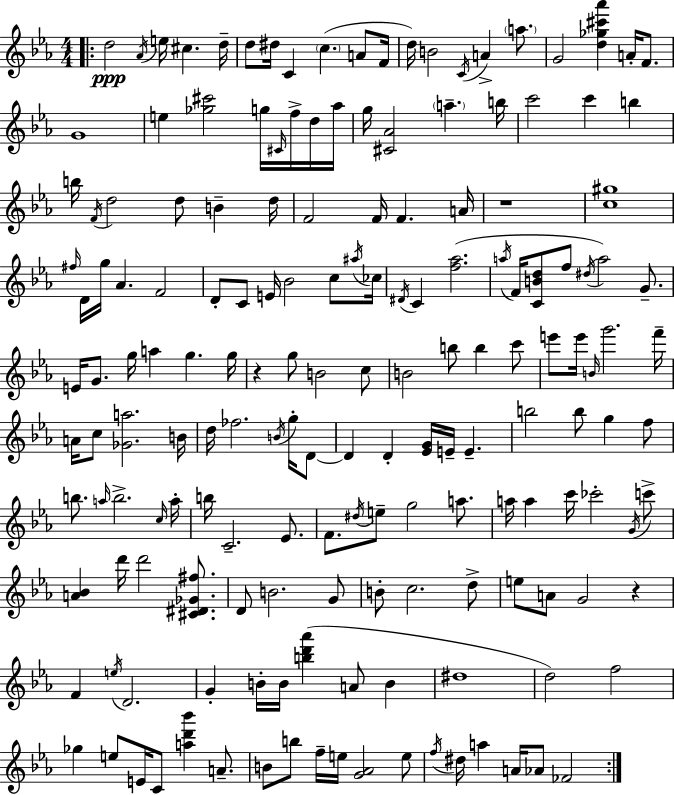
{
  \clef treble
  \numericTimeSignature
  \time 4/4
  \key c \minor
  \repeat volta 2 { \bar ".|:" d''2\ppp \acciaccatura { aes'16 } e''16 cis''4. d''16-- | d''8 dis''16 c'4 \parenthesize c''4.( a'8 f'16 | d''16) b'2 \acciaccatura { c'16 } a'4-> \parenthesize a''8. | g'2 <d'' ges'' cis''' aes'''>4 a'16-. f'8. | \break g'1 | e''4 <ges'' cis'''>2 g''16 \grace { cis'16 } f''16-> d''16 aes''16 | g''16 <cis' aes'>2 \parenthesize a''4.-- b''16 | c'''2 c'''4 b''4 | \break b''16 \acciaccatura { f'16 } d''2 d''8 b'4-- d''16 | f'2 f'16 f'4. a'16 | r1 | <c'' gis''>1 | \break \grace { fis''16 } d'16 g''16 aes'4. f'2 | d'8-. c'8 e'16 bes'2 c''8 \acciaccatura { ais''16 } ces''16 | \acciaccatura { dis'16 } c'4 <f'' aes''>2.( | \acciaccatura { a''16 } f'16 <c' b' d''>8 f''8 \acciaccatura { dis''16 }) a''2 g'8.-- | \break e'16 g'8. g''16 a''4 g''4. g''16 | r4 g''8 b'2 c''8 | b'2 b''8 b''4 c'''8 | e'''8 e'''16 \grace { b'16 } g'''2. f'''16-- | \break a'16 c''8 <ges' a''>2. b'16 | d''16 fes''2. \acciaccatura { b'16 } g''16-. d'8~ | d'4 d'4-. <ees' g'>16 e'16-- e'4.-- | b''2 b''8 g''4 f''8 | \break b''8. \grace { a''16 } b''2.-> \grace { c''16 } a''16-. | b''16 c'2.-- ees'8. | f'8. \acciaccatura { dis''16 } e''8-- g''2 a''8. | a''16 a''4 c'''16 ces'''2-. \acciaccatura { g'16 } c'''8-> | \break <a' bes'>4 d'''16 d'''2 <cis' dis' ges' fis''>8. | d'8 b'2. g'8 | b'8-. c''2. d''8-> | e''8 a'8 g'2 r4 | \break f'4 \acciaccatura { e''16 } d'2. | g'4-. b'16-. b'16 <b'' d''' aes'''>4( a'8 b'4 | dis''1 | d''2) f''2 | \break ges''4 e''8 e'16 c'8 <a'' d''' bes'''>4 a'8.-- | b'8 b''8 f''16-- e''16 <g' aes'>2 e''8 | \acciaccatura { f''16 } dis''16 a''4 a'16 aes'8 fes'2 | }
}